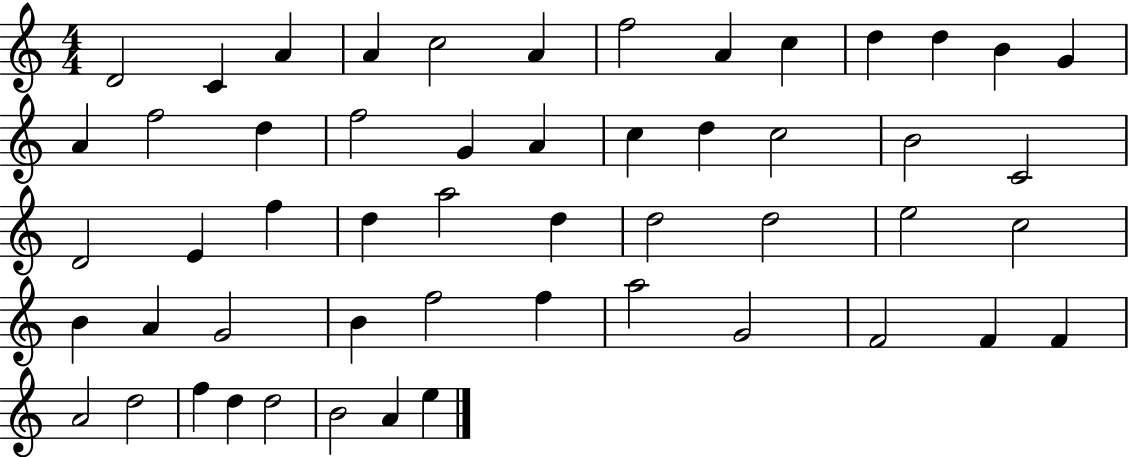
{
  \clef treble
  \numericTimeSignature
  \time 4/4
  \key c \major
  d'2 c'4 a'4 | a'4 c''2 a'4 | f''2 a'4 c''4 | d''4 d''4 b'4 g'4 | \break a'4 f''2 d''4 | f''2 g'4 a'4 | c''4 d''4 c''2 | b'2 c'2 | \break d'2 e'4 f''4 | d''4 a''2 d''4 | d''2 d''2 | e''2 c''2 | \break b'4 a'4 g'2 | b'4 f''2 f''4 | a''2 g'2 | f'2 f'4 f'4 | \break a'2 d''2 | f''4 d''4 d''2 | b'2 a'4 e''4 | \bar "|."
}